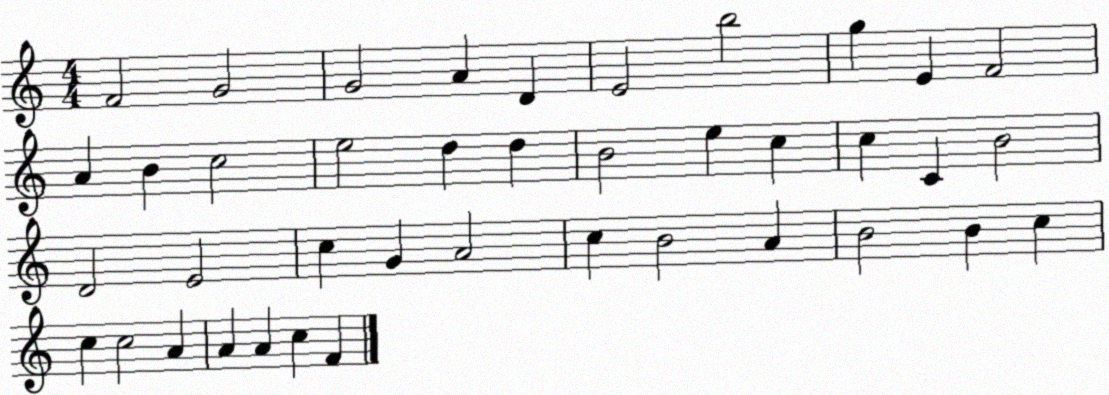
X:1
T:
M:4/4
L:1/8
K:C
F4 G4 | G4 A2 D2 | E4 b4 | g2 E2 F4 |
A2 B2 c4 | e4 d2 d2 | B4 e2 c2 | c2 C2 B4 |
D4 E4 | c2 G2 A4 | c2 B4 A2 | B4 B2 c2 |
c2 c4 A2 | A2 A2 c2 F2 |]